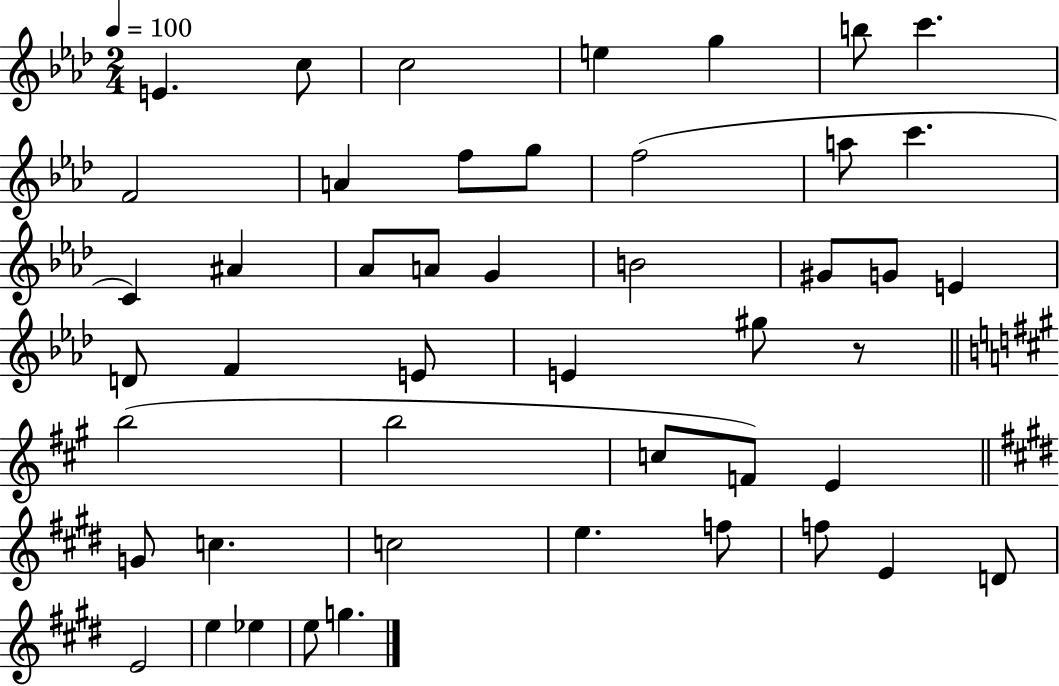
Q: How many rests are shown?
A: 1